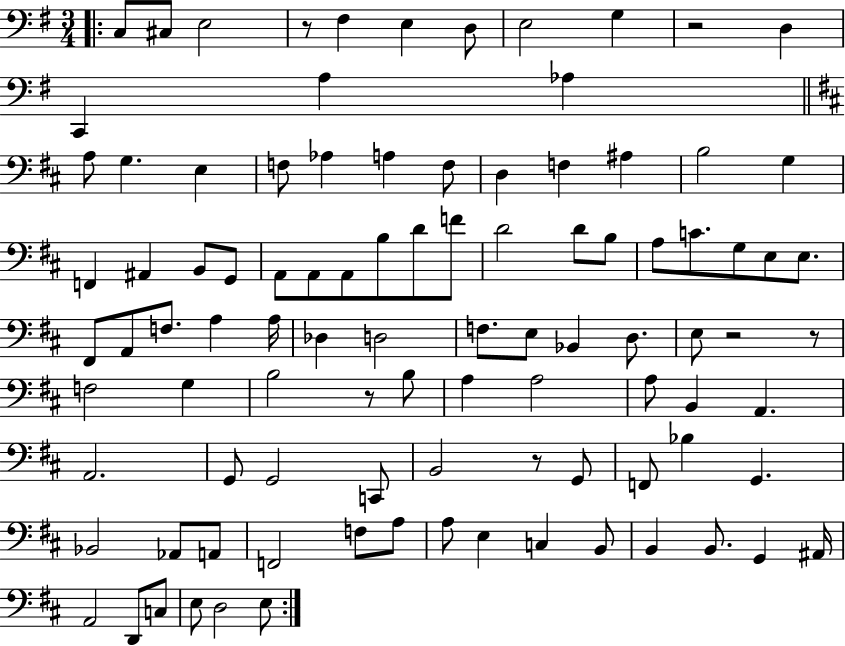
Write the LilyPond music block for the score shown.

{
  \clef bass
  \numericTimeSignature
  \time 3/4
  \key g \major
  \repeat volta 2 { \bar ".|:" c8 cis8 e2 | r8 fis4 e4 d8 | e2 g4 | r2 d4 | \break c,4 a4 aes4 | \bar "||" \break \key d \major a8 g4. e4 | f8 aes4 a4 f8 | d4 f4 ais4 | b2 g4 | \break f,4 ais,4 b,8 g,8 | a,8 a,8 a,8 b8 d'8 f'8 | d'2 d'8 b8 | a8 c'8. g8 e8 e8. | \break fis,8 a,8 f8. a4 a16 | des4 d2 | f8. e8 bes,4 d8. | e8 r2 r8 | \break f2 g4 | b2 r8 b8 | a4 a2 | a8 b,4 a,4. | \break a,2. | g,8 g,2 c,8 | b,2 r8 g,8 | f,8 bes4 g,4. | \break bes,2 aes,8 a,8 | f,2 f8 a8 | a8 e4 c4 b,8 | b,4 b,8. g,4 ais,16 | \break a,2 d,8 c8 | e8 d2 e8 | }
}